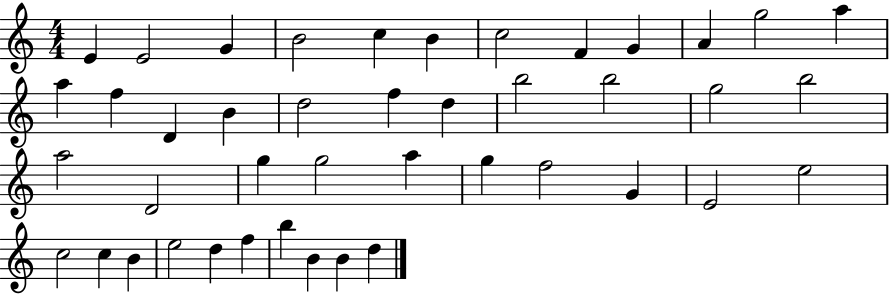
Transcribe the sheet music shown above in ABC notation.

X:1
T:
M:4/4
L:1/8
K:C
E2 E4 G2 | B4 c2 B2 | c4 F2 G2 | A2 g4 a2 |
a2 f2 D2 B2 | d4 f2 d2 | b4 b4 | g4 b4 |
a4 D4 | g2 g4 a2 | g2 f4 G2 | E4 e4 |
c4 c2 B2 | e4 d2 f2 | b2 B2 B2 d2 |]